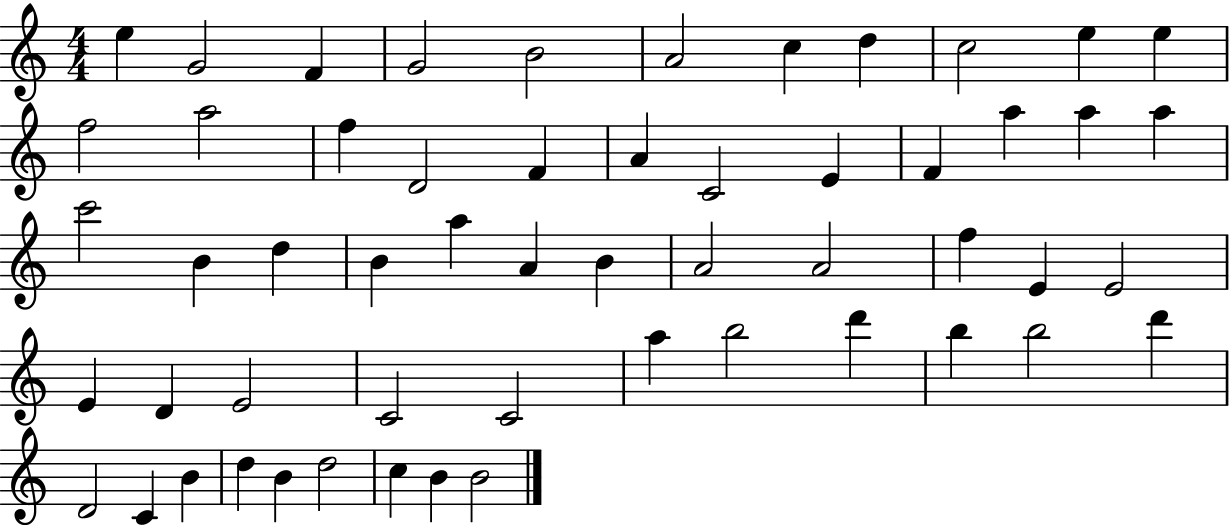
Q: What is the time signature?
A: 4/4